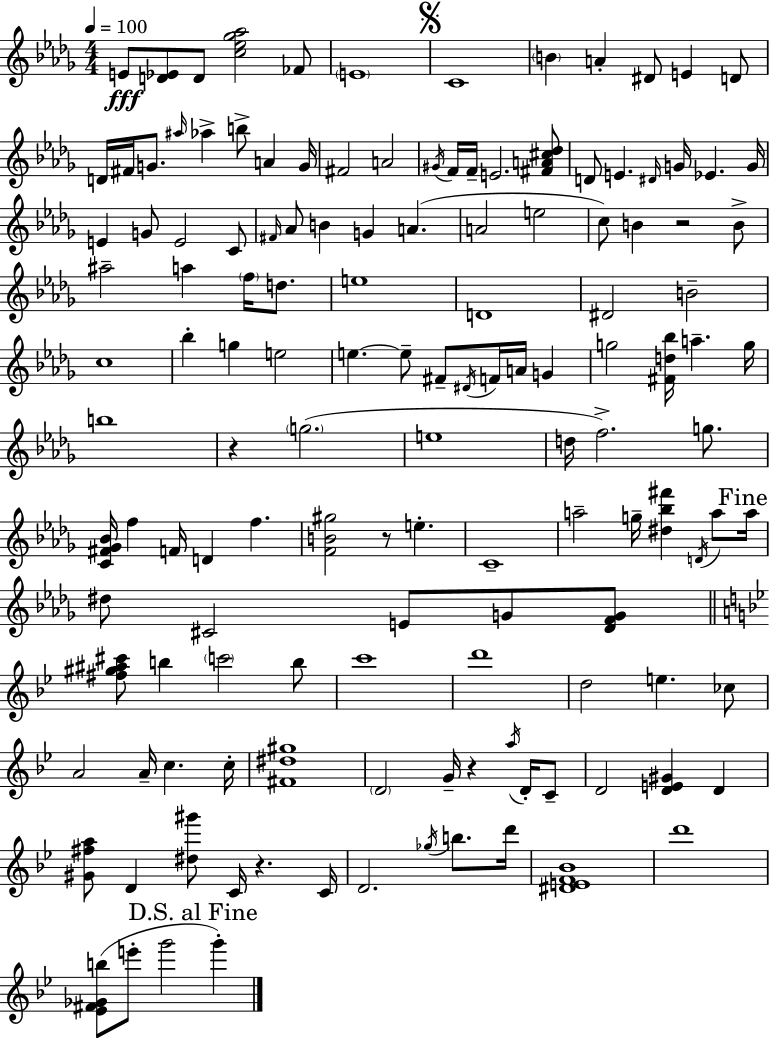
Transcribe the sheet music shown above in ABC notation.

X:1
T:
M:4/4
L:1/8
Q:1/4=100
K:Bbm
!fff!=E [=D_E] =D [c_ega]4 _F | =E8 !segno!| C8 | =B2 .=A2 ^D =E2 =D |
=D/2 ^F/2 =G3/2 {^a/2} !accent!_a2 !accent!=b =A2 =G/2 | ^F4 =A4 | {/^G/2} F/2 !tenuto!F/2 =E6 [^F=A^cd] | =D =E3 {^D/2} =G/2 _E3 =G/2 |
=E2 =G =E4 C | {^F/2} A =B2 =G2 (=A3 | =A4 =e4 | c) =B2 z4 !accent!=B |
!tenuto!^a4 =a2 f/2 =d3/2 | =e8 | =D8 | ^D4 !tenuto!=B4 |
c8 | .b2 =g2 =e4 | =e3- !tenuto!=e !tenuto!^F {/^D/2} =F/2 =A/2 =G2 | =g4 [^F=db]/2 !tenuto!=a3 =g/2 |
=b8 | z2 (=g6 | =e8 | =d/2 !accent!f6) =g3/2 |
[C^FGB]/2 =f2 =F/2 =D2 =f3 | [F=B^g]4 z .=e3 | !tenuto!C8 | !tenuto!=a4 !tenuto!=g/2 [^db^f']2 {/=D/2} =a =a/2 "^Fine"|
^d ^C4 =E =G [_DF=G] ||
K:Gm
[^f^g^a^c'] =b2 =c'4 =b | c'8 | d'8 | d4 =e3 _c |
A4 !tenuto!A/2 c3 .c/2 | [^F^d^g]8 | D4 !tenuto!G/2 z2 {/a/2} .D/2 !tenuto!C | D4 [D=E^G]2 D2 |
[^G^fa] D2 [^d^g'] C/2 z3 C/2 | D6 {/_g/2} =b3/2 d'/2 | [^D=EFB]8 | d'8 |
([E^F_G=b] .=e' =g'4 .=g'2) "^D.S. al Fine"|]